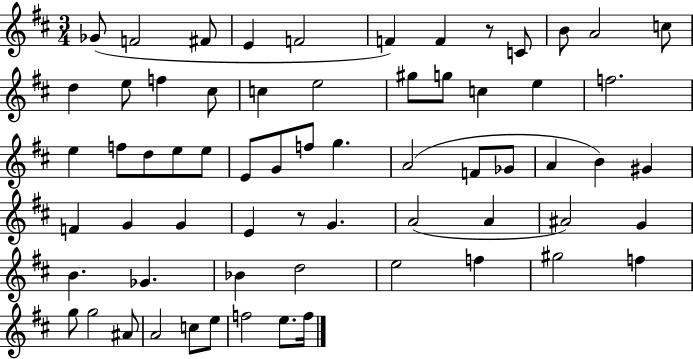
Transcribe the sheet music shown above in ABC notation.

X:1
T:
M:3/4
L:1/8
K:D
(_G =F4 ^F | E2 =F4 | =F2) =F2 z =C | B A4 =c |
d2 e =f2 c | =c2 e4 | ^g =g =c2 e2 | =f6 |
e2 =f d e e | E G =f g3 | (A4 =F _G | A2 B2) ^G2 |
=F2 G2 G2 | E2 z G3 | (A4 A2 | ^A4) G2 |
B3 _G3 | _B2 d4 | e4 =f2 | ^g4 =f2 |
g g4 ^A | A4 =c e | =f4 e3/2 =f/2 |]